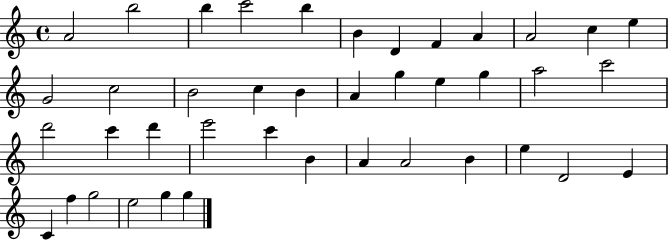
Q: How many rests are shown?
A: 0